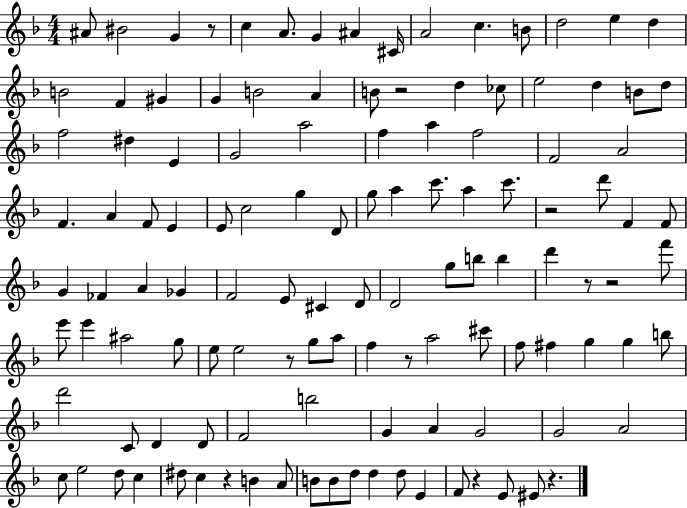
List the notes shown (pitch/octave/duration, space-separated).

A#4/e B#4/h G4/q R/e C5/q A4/e. G4/q A#4/q C#4/s A4/h C5/q. B4/e D5/h E5/q D5/q B4/h F4/q G#4/q G4/q B4/h A4/q B4/e R/h D5/q Cb5/e E5/h D5/q B4/e D5/e F5/h D#5/q E4/q G4/h A5/h F5/q A5/q F5/h F4/h A4/h F4/q. A4/q F4/e E4/q E4/e C5/h G5/q D4/e G5/e A5/q C6/e. A5/q C6/e. R/h D6/e F4/q F4/e G4/q Fb4/q A4/q Gb4/q F4/h E4/e C#4/q D4/e D4/h G5/e B5/e B5/q D6/q R/e R/h F6/e E6/e E6/q A#5/h G5/e E5/e E5/h R/e G5/e A5/e F5/q R/e A5/h C#6/e F5/e F#5/q G5/q G5/q B5/e D6/h C4/e D4/q D4/e F4/h B5/h G4/q A4/q G4/h G4/h A4/h C5/e E5/h D5/e C5/q D#5/e C5/q R/q B4/q A4/e B4/e B4/e D5/e D5/q D5/e E4/q F4/e R/q E4/e E#4/e R/q.